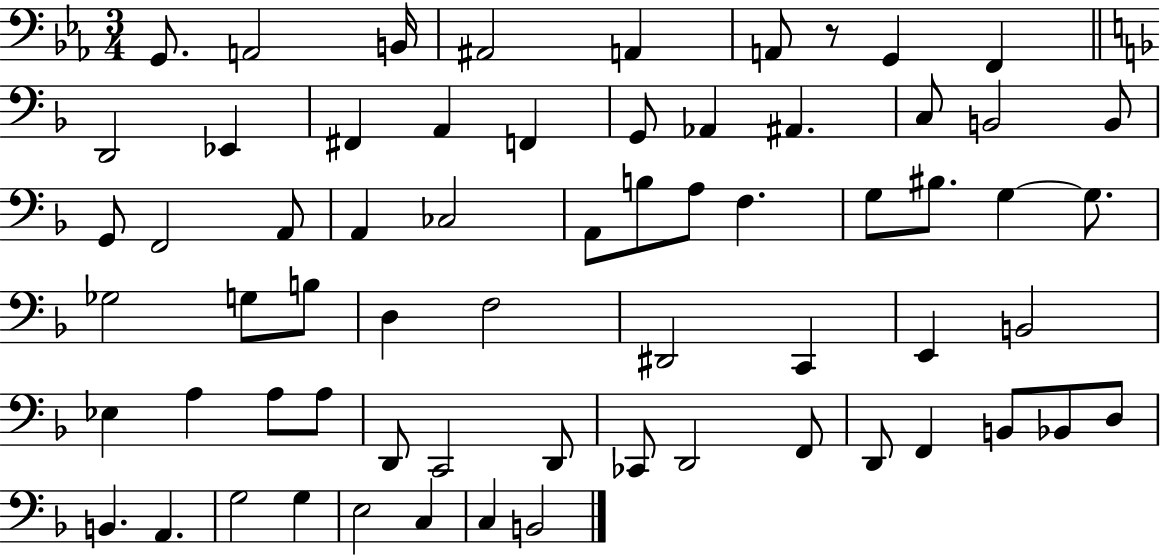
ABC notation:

X:1
T:
M:3/4
L:1/8
K:Eb clef=bass
G,,3/2 =A,,4 =B,,/2 | ^A,,4 =A,,2 | =A,, z G,,2 F,,2 ||
K:Dm clef=bass
D,,4 _E,,2 | ^F,,2 A,,2 =F,,2 | G,, _A,,2 ^A,,3 | C, =B,,4 =B,, |
G,, F,,4 A,, | A,,2 _C,4 | A,, =B, A, F,3 | G, ^B,3/2 G,2- G,3/2 |
_G,4 =G, =B, | D,2 F,4 | ^D,,4 C,,2 | E,,2 =B,,4 |
_E,2 A,2 A, A, | D,, C,,4 D,, | _C,, D,,4 F,, | D,, F,,2 =B,, _B,, D, |
=B,,3 A,,3 | G,4 G,2 | E,4 C,2 | C,2 =B,,4 |]